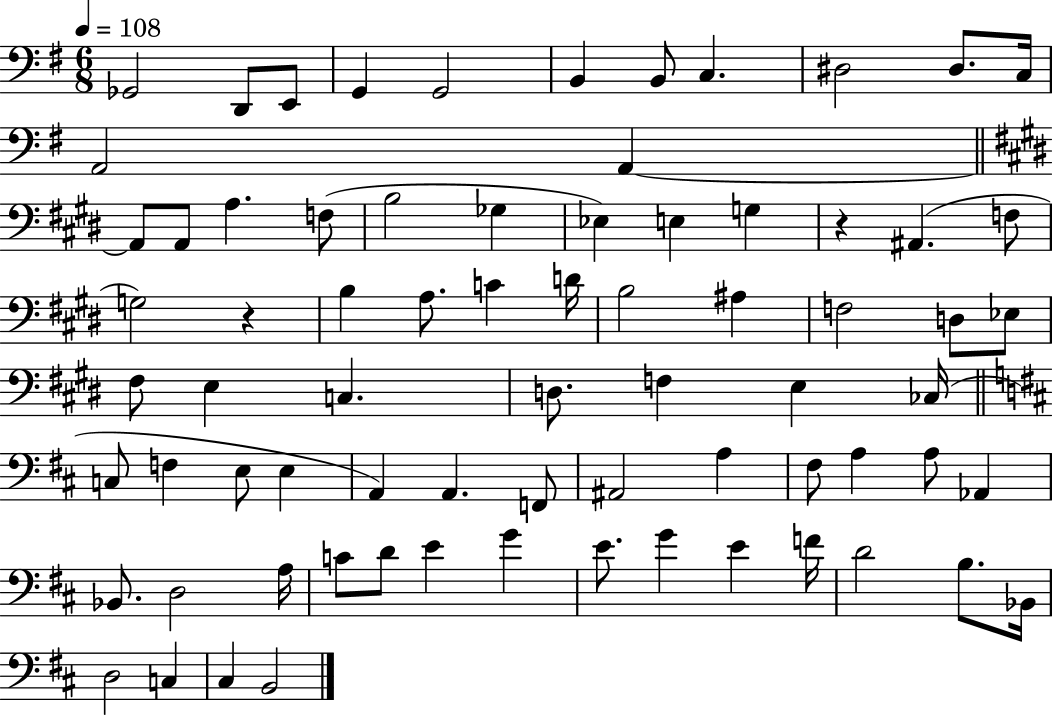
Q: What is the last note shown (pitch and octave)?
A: B2